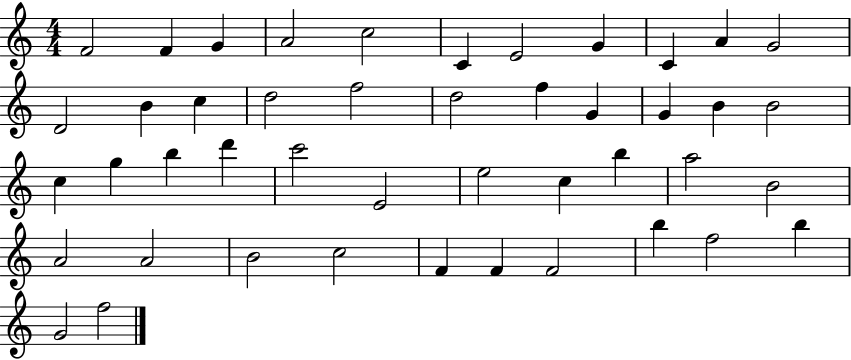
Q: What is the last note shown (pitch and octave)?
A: F5